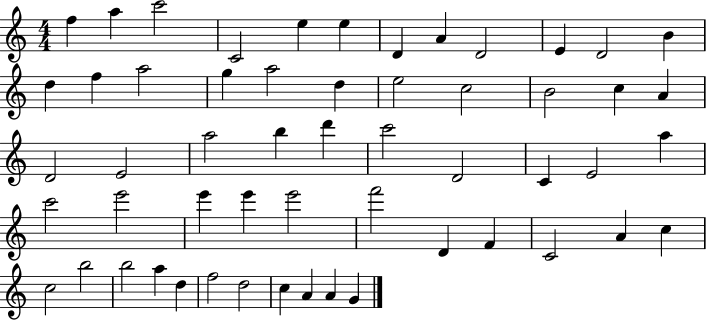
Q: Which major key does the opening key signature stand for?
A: C major